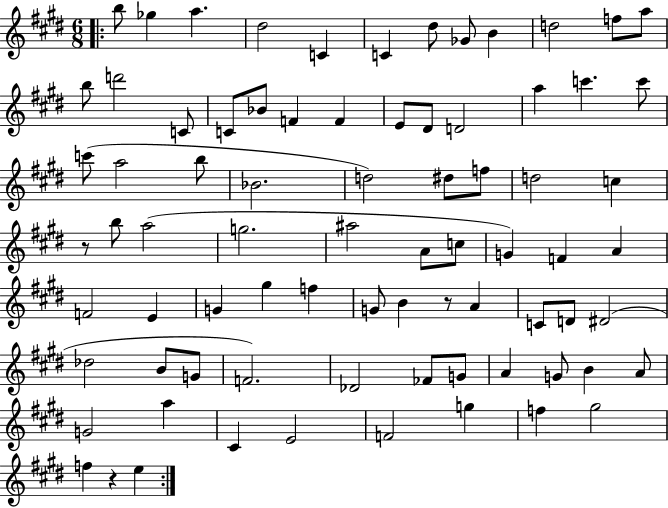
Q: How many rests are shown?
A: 3